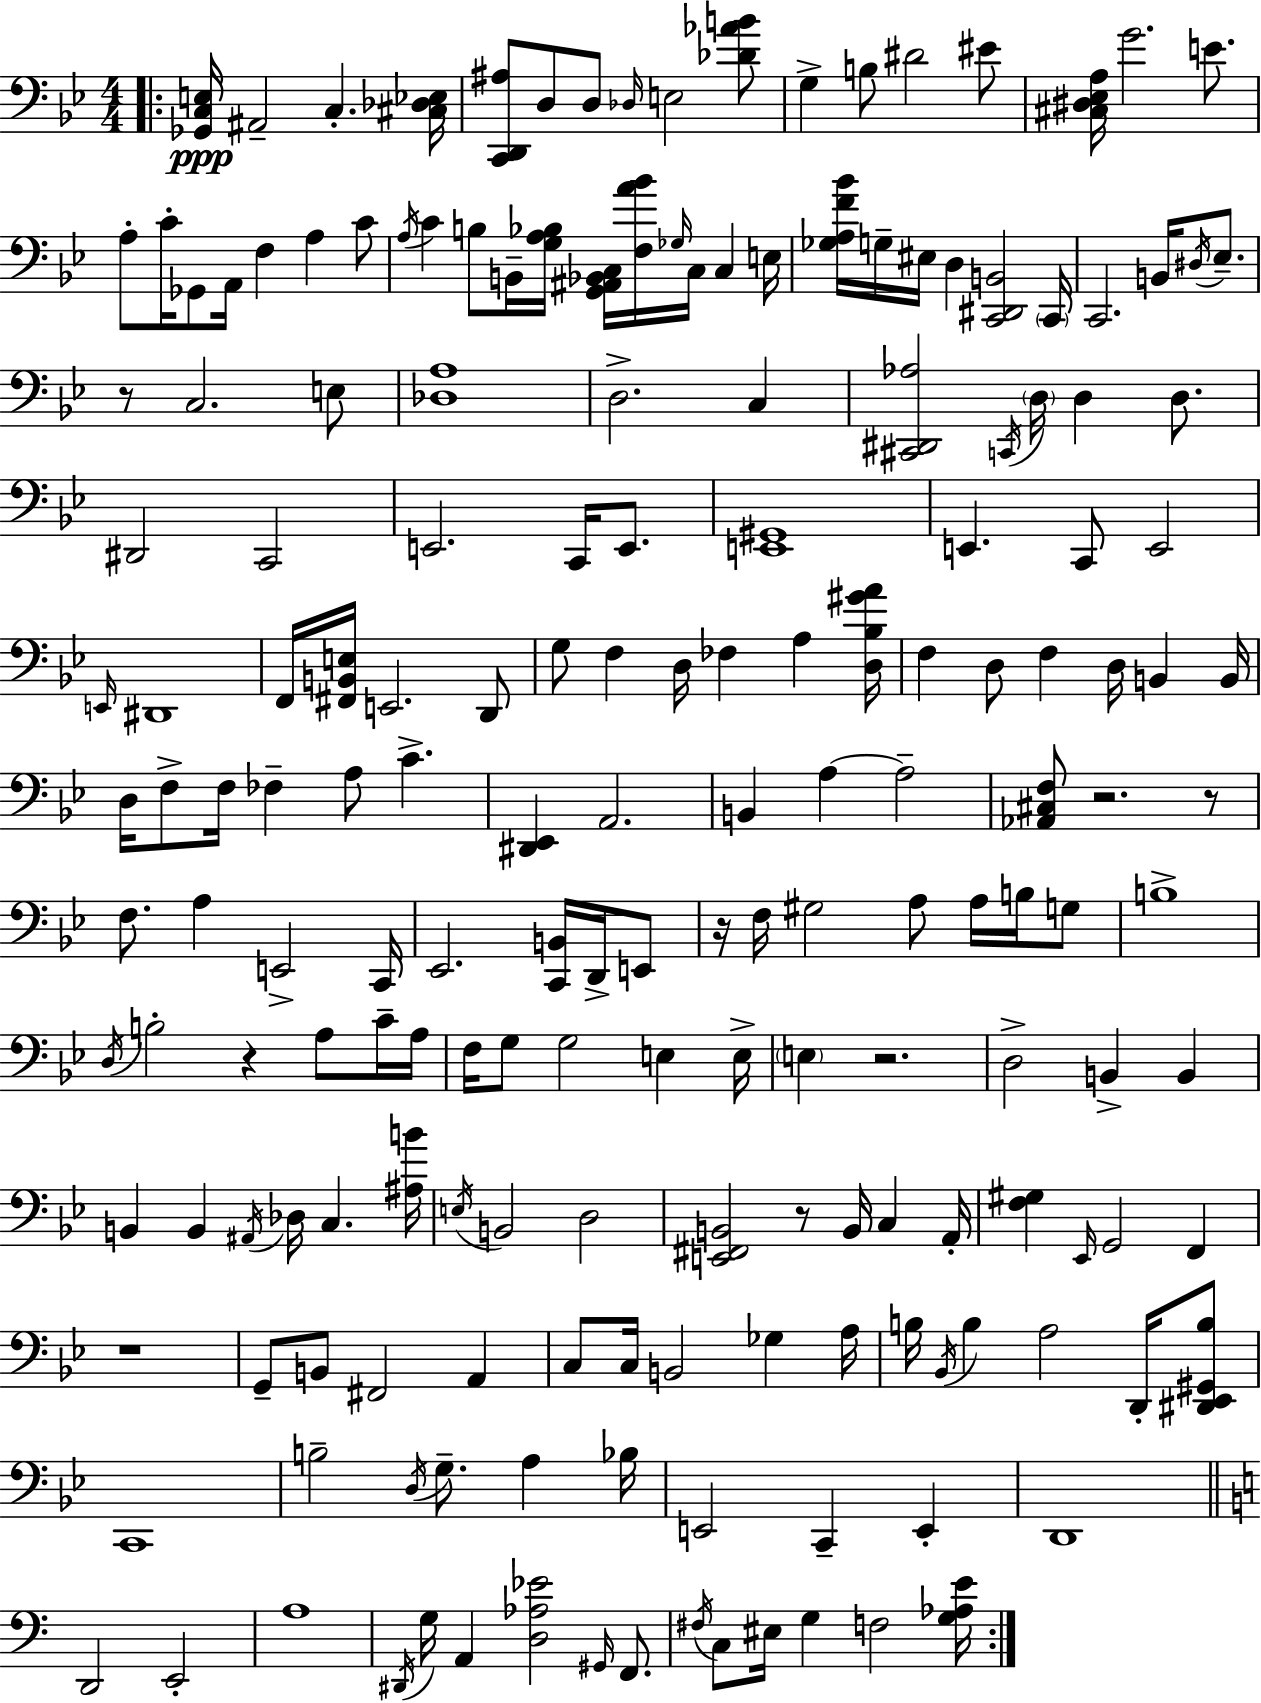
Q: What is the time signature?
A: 4/4